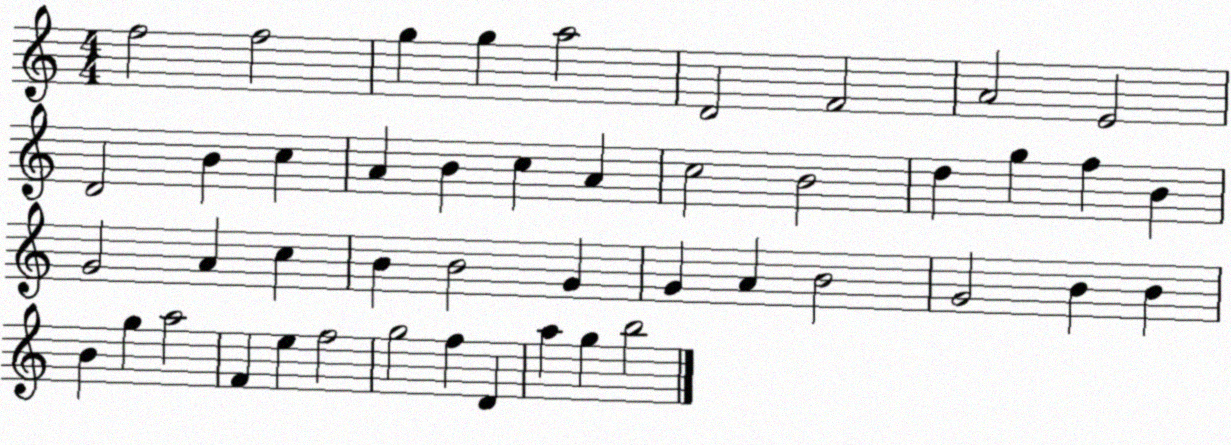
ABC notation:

X:1
T:
M:4/4
L:1/8
K:C
f4 f4 | g2 g2 a4 | D4 F4 | A4 E4 |
D4 B2 c2 | A2 B2 c2 A2 | c4 B4 | d2 g2 f2 B2 |
G4 A2 c2 | B2 B4 G2 | G2 A2 B4 | G4 B2 B2 |
B2 g2 a4 | F2 e2 f4 | g4 f2 D2 | a2 g2 b4 |]